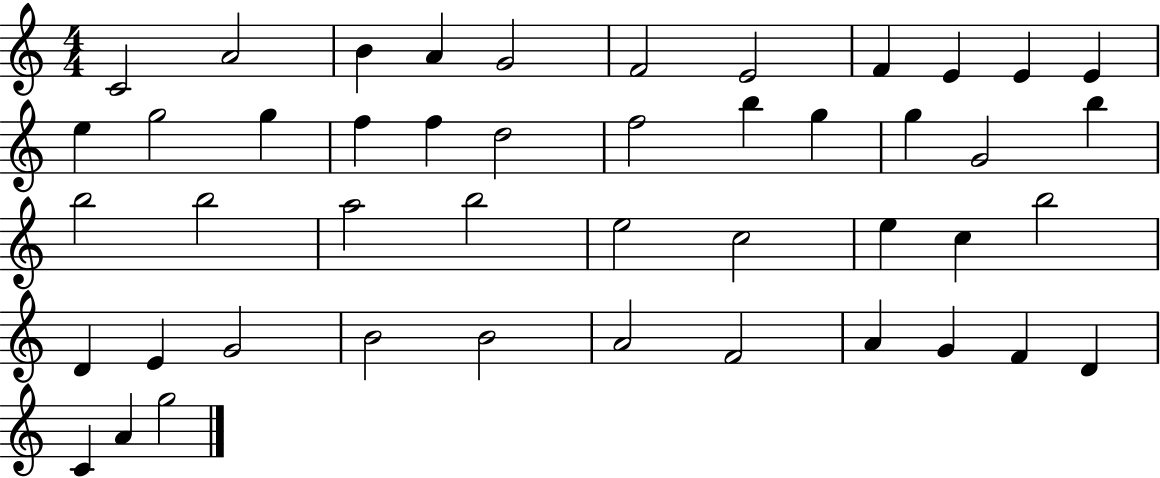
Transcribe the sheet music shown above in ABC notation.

X:1
T:
M:4/4
L:1/8
K:C
C4 A4 | B2 A2 G4 | F4 E4 | F2 E2 E2 E2 |
e2 g4 g2 | f2 f2 d4 | f4 b2 g2 | g2 G4 b2 |
b4 b4 | a4 b4 | e4 c4 | e2 c2 b4 |
D2 E2 G4 | B4 B4 | A4 F4 | A2 G2 F2 D2 |
C2 A2 g4 |]